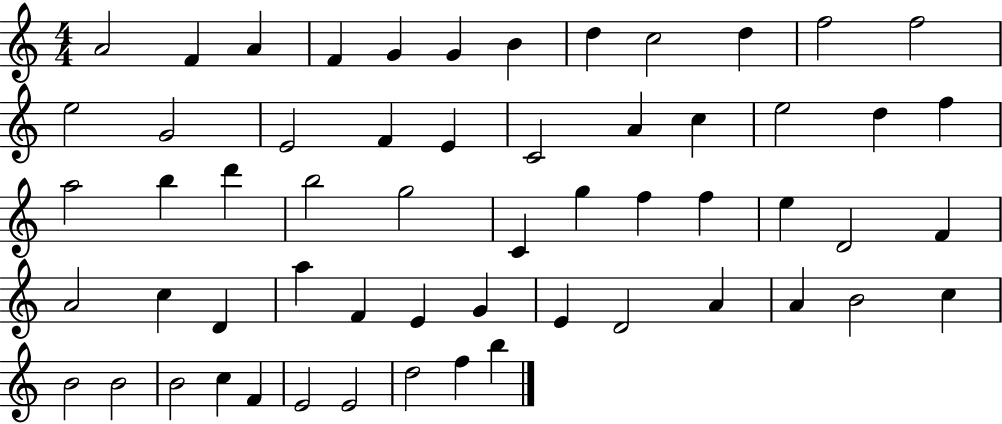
{
  \clef treble
  \numericTimeSignature
  \time 4/4
  \key c \major
  a'2 f'4 a'4 | f'4 g'4 g'4 b'4 | d''4 c''2 d''4 | f''2 f''2 | \break e''2 g'2 | e'2 f'4 e'4 | c'2 a'4 c''4 | e''2 d''4 f''4 | \break a''2 b''4 d'''4 | b''2 g''2 | c'4 g''4 f''4 f''4 | e''4 d'2 f'4 | \break a'2 c''4 d'4 | a''4 f'4 e'4 g'4 | e'4 d'2 a'4 | a'4 b'2 c''4 | \break b'2 b'2 | b'2 c''4 f'4 | e'2 e'2 | d''2 f''4 b''4 | \break \bar "|."
}